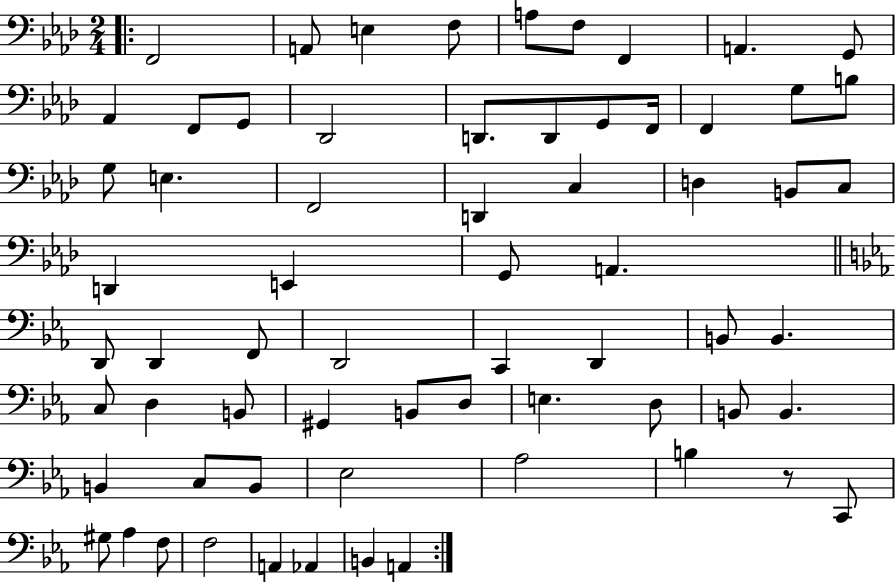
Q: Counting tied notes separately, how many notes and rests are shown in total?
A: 66